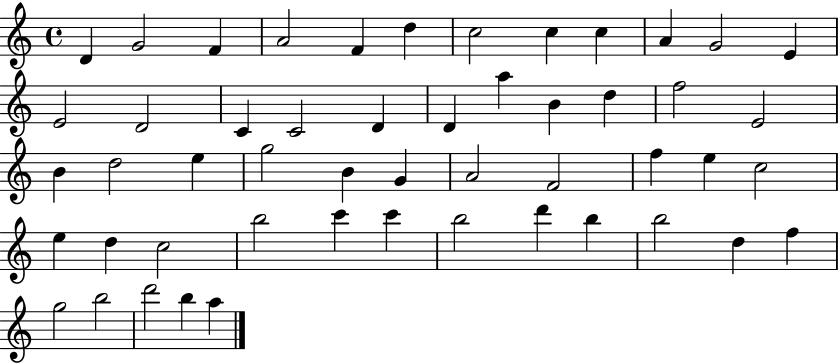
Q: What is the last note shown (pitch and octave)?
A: A5